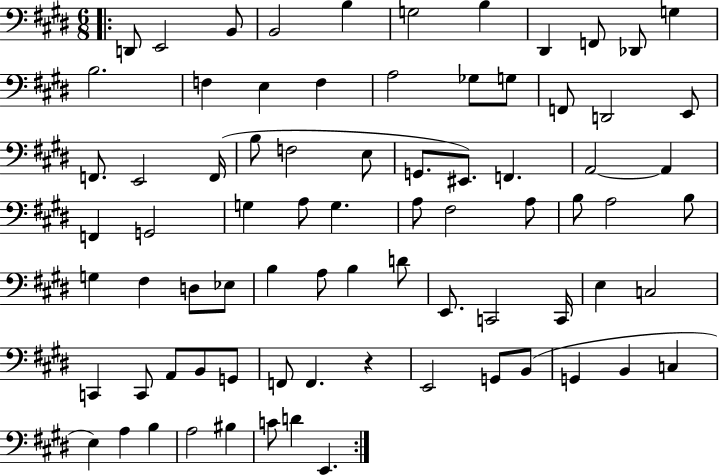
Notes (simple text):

D2/e E2/h B2/e B2/h B3/q G3/h B3/q D#2/q F2/e Db2/e G3/q B3/h. F3/q E3/q F3/q A3/h Gb3/e G3/e F2/e D2/h E2/e F2/e. E2/h F2/s B3/e F3/h E3/e G2/e. E#2/e. F2/q. A2/h A2/q F2/q G2/h G3/q A3/e G3/q. A3/e F#3/h A3/e B3/e A3/h B3/e G3/q F#3/q D3/e Eb3/e B3/q A3/e B3/q D4/e E2/e. C2/h C2/s E3/q C3/h C2/q C2/e A2/e B2/e G2/e F2/e F2/q. R/q E2/h G2/e B2/e G2/q B2/q C3/q E3/q A3/q B3/q A3/h B#3/q C4/e D4/q E2/q.